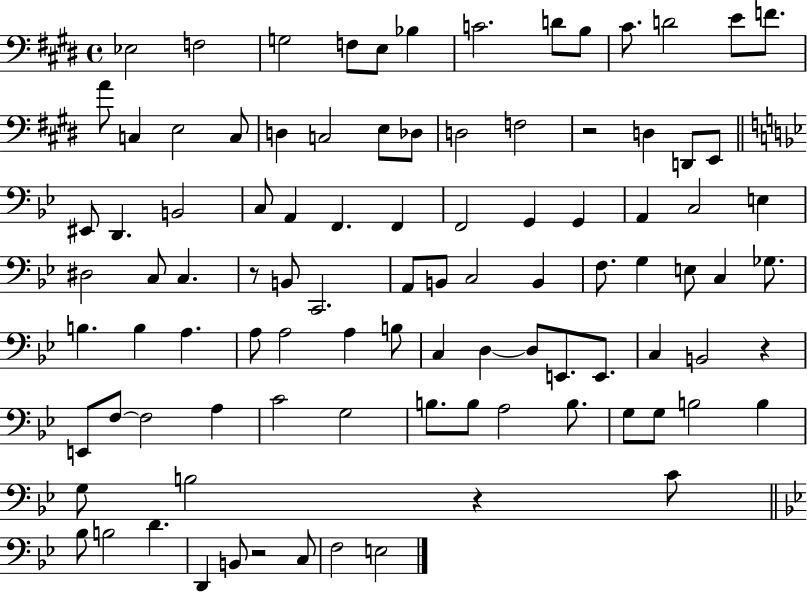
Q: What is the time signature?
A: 4/4